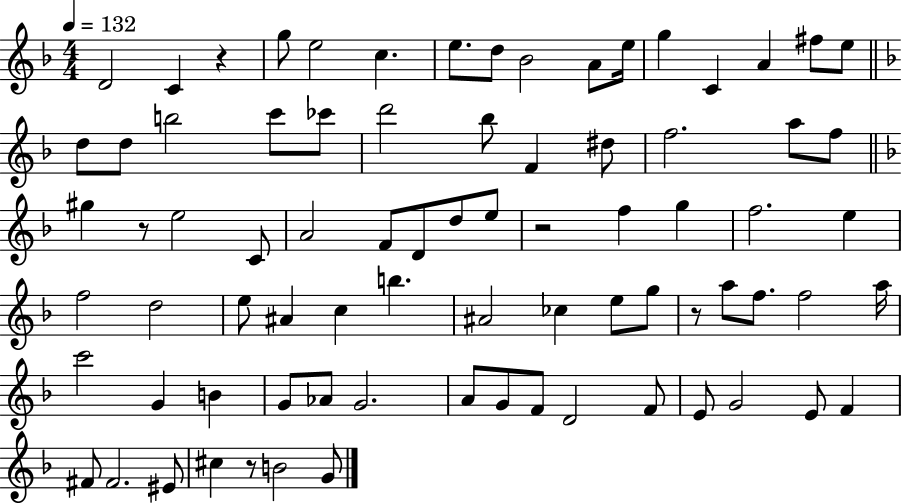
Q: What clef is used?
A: treble